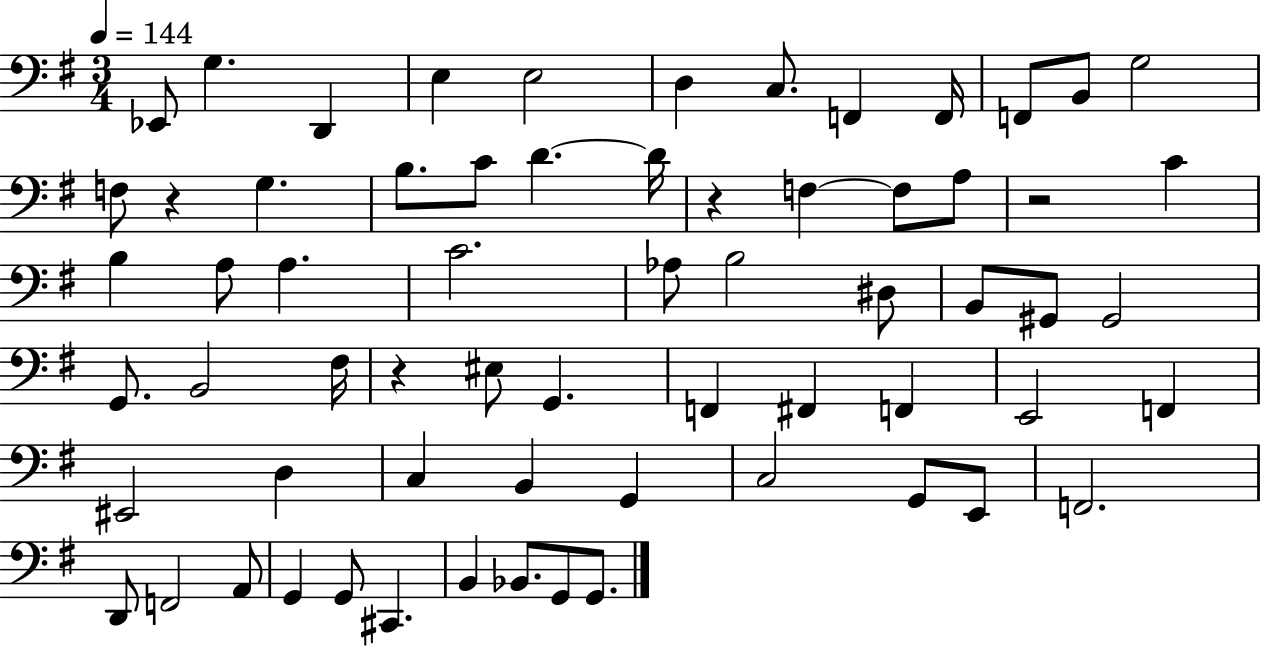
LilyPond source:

{
  \clef bass
  \numericTimeSignature
  \time 3/4
  \key g \major
  \tempo 4 = 144
  ees,8 g4. d,4 | e4 e2 | d4 c8. f,4 f,16 | f,8 b,8 g2 | \break f8 r4 g4. | b8. c'8 d'4.~ d'16 | r4 f4~ f8 a8 | r2 c'4 | \break b4 a8 a4. | c'2. | aes8 b2 dis8 | b,8 gis,8 gis,2 | \break g,8. b,2 fis16 | r4 eis8 g,4. | f,4 fis,4 f,4 | e,2 f,4 | \break eis,2 d4 | c4 b,4 g,4 | c2 g,8 e,8 | f,2. | \break d,8 f,2 a,8 | g,4 g,8 cis,4. | b,4 bes,8. g,8 g,8. | \bar "|."
}